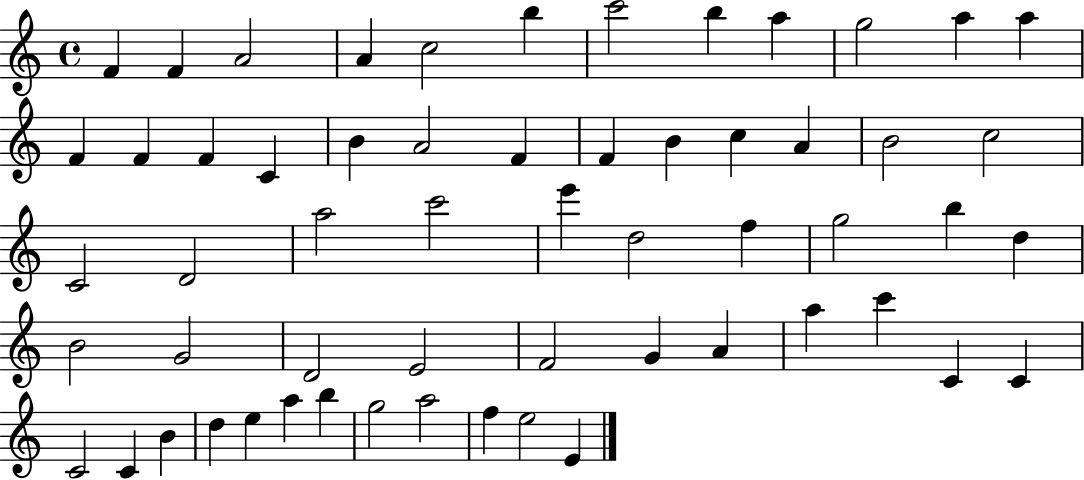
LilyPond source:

{
  \clef treble
  \time 4/4
  \defaultTimeSignature
  \key c \major
  f'4 f'4 a'2 | a'4 c''2 b''4 | c'''2 b''4 a''4 | g''2 a''4 a''4 | \break f'4 f'4 f'4 c'4 | b'4 a'2 f'4 | f'4 b'4 c''4 a'4 | b'2 c''2 | \break c'2 d'2 | a''2 c'''2 | e'''4 d''2 f''4 | g''2 b''4 d''4 | \break b'2 g'2 | d'2 e'2 | f'2 g'4 a'4 | a''4 c'''4 c'4 c'4 | \break c'2 c'4 b'4 | d''4 e''4 a''4 b''4 | g''2 a''2 | f''4 e''2 e'4 | \break \bar "|."
}